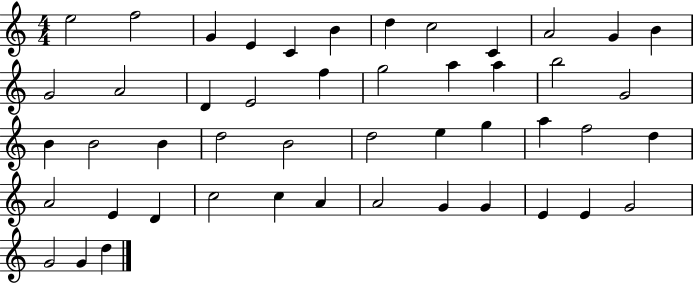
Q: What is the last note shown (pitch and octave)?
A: D5